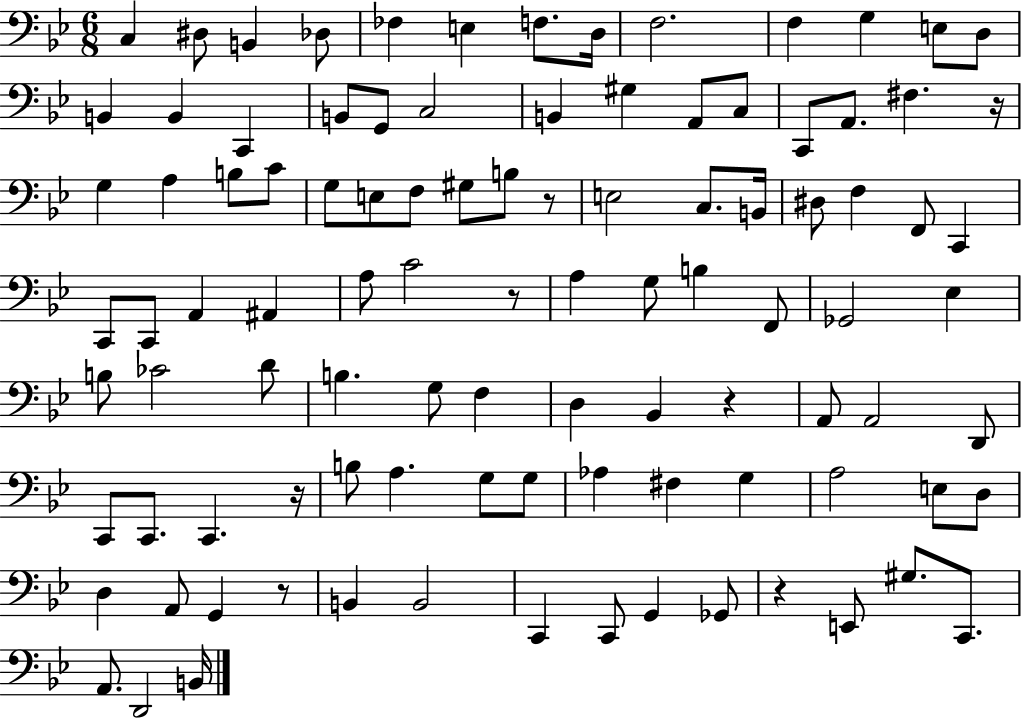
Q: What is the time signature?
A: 6/8